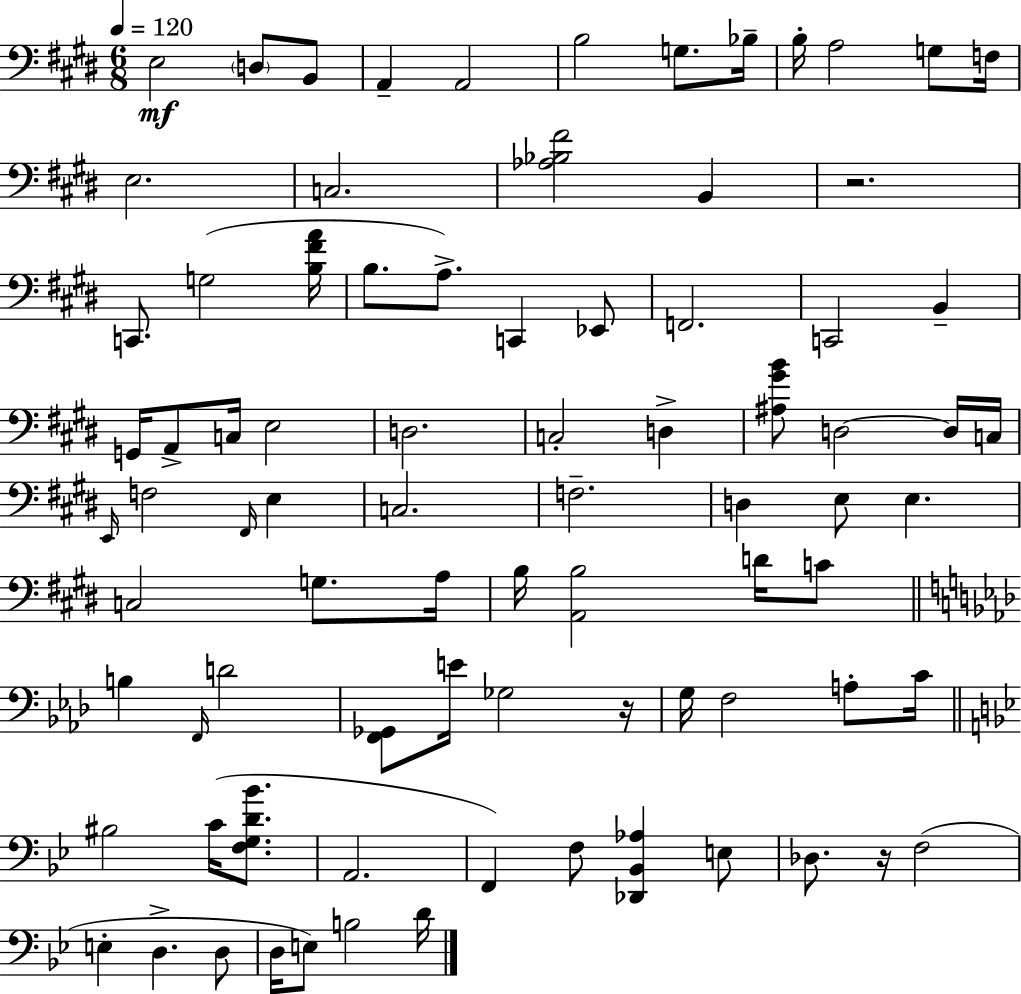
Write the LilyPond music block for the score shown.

{
  \clef bass
  \numericTimeSignature
  \time 6/8
  \key e \major
  \tempo 4 = 120
  e2\mf \parenthesize d8 b,8 | a,4-- a,2 | b2 g8. bes16-- | b16-. a2 g8 f16 | \break e2. | c2. | <aes bes fis'>2 b,4 | r2. | \break c,8. g2( <b fis' a'>16 | b8. a8.->) c,4 ees,8 | f,2. | c,2 b,4-- | \break g,16 a,8-> c16 e2 | d2. | c2-. d4-> | <ais gis' b'>8 d2~ d16 c16 | \break \grace { e,16 } f2 \grace { fis,16 } e4 | c2. | f2.-- | d4 e8 e4. | \break c2 g8. a16 | b16 <a, b>2 d'16 c'8 | \bar "||" \break \key f \minor b4 \grace { f,16 } d'2 | <f, ges,>8 e'16 ges2 r16 | g16 f2 a8-. c'16 | \bar "||" \break \key bes \major bis2 c'16( <f g d' bes'>8. | a,2. | f,4) f8 <des, bes, aes>4 e8 | des8. r16 f2( | \break e4-. d4.-> d8 | d16 e8) b2 d'16 | \bar "|."
}